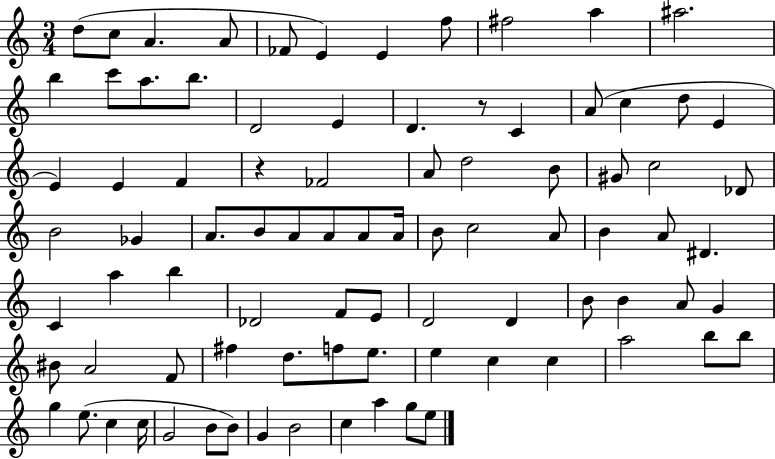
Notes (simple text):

D5/e C5/e A4/q. A4/e Fb4/e E4/q E4/q F5/e F#5/h A5/q A#5/h. B5/q C6/e A5/e. B5/e. D4/h E4/q D4/q. R/e C4/q A4/e C5/q D5/e E4/q E4/q E4/q F4/q R/q Fb4/h A4/e D5/h B4/e G#4/e C5/h Db4/e B4/h Gb4/q A4/e. B4/e A4/e A4/e A4/e A4/s B4/e C5/h A4/e B4/q A4/e D#4/q. C4/q A5/q B5/q Db4/h F4/e E4/e D4/h D4/q B4/e B4/q A4/e G4/q B#4/e A4/h F4/e F#5/q D5/e. F5/e E5/e. E5/q C5/q C5/q A5/h B5/e B5/e G5/q E5/e. C5/q C5/s G4/h B4/e B4/e G4/q B4/h C5/q A5/q G5/e E5/e